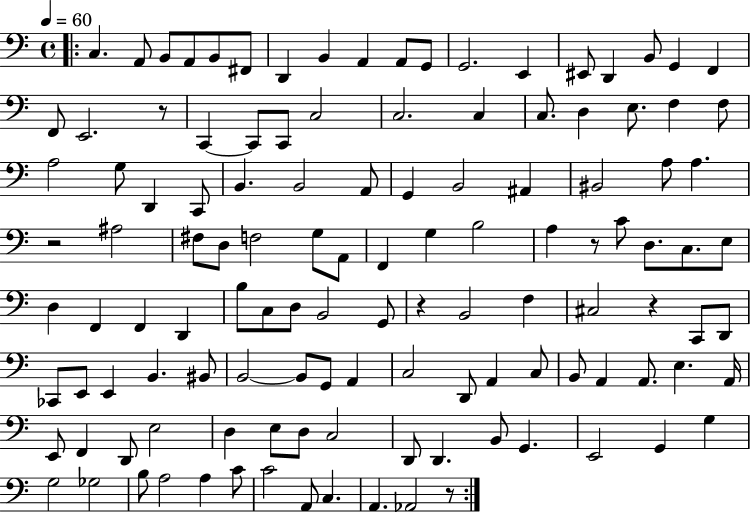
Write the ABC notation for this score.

X:1
T:
M:C
L:1/8
Q:1/4=60
K:C clef=bass
|: C,3 A,, B,, A,, B,, ^F,, | D,,2 B,,2 A,,2 A,, G,, | G,,6 E,,2 | ^E,, D,,2 B,, G,,2 F,,2 |
F,, E,,6 z | C,,2- C,, C,, C,4 | C,6 C,2 | C,3/2 D,2 E,3/2 F,2 F, |
A,4 G, D,,2 C,, | B,,3 B,,4 A,, | G,,2 B,,4 ^A,,2 | ^B,,4 A, A,3 |
z4 ^A,4 | ^F, D, =F,4 G, A,, | F,,2 G,2 B,4 | A,2 z C D,3/2 C,3/2 E, |
D,2 F,,2 F,,2 D,,2 | B, C, D, B,,4 G,, | z2 B,,4 F,2 | ^C,4 z2 =C,, D,, |
_C,, E,, E,,2 B,,3 ^B,, | B,,4- B,, G,, A,,2 | C,4 D,, A,,2 C, | B,, A,,2 A,,3/2 E,3 A,,/2 |
E,, F,,2 D,, E,4 | D,2 E, D, C,4 | D,, D,,3 B,, G,,3 | E,,4 G,,2 G,2 |
G,4 _G,4 | B, A,4 A,2 C | C4 A,, C,3 | A,,3 _A,,4 z :|